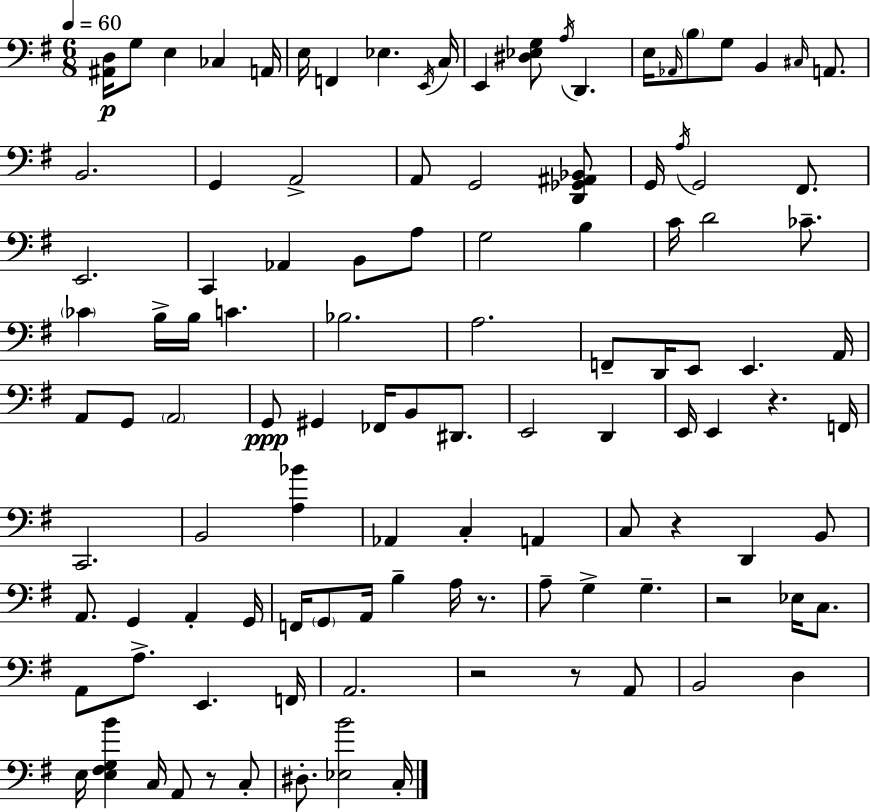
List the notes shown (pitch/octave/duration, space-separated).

[A#2,D3]/s G3/e E3/q Cb3/q A2/s E3/s F2/q Eb3/q. {E2/s} C3/s E2/q [D#3,Eb3,G3]/e {A3/s} D2/q. E3/s {Ab2/s} B3/e G3/e B2/q {C#3/s} A2/e. B2/h. G2/q A2/h A2/e G2/h [D2,Gb2,A#2,Bb2]/e G2/s {A3/s} G2/h F#2/e. E2/h. C2/q Ab2/q B2/e A3/e G3/h B3/q C4/s D4/h Cb4/e. Cb4/q B3/s B3/s C4/q. Bb3/h. A3/h. F2/e D2/s E2/e E2/q. A2/s A2/e G2/e A2/h G2/e G#2/q Fb2/s B2/e D#2/e. E2/h D2/q E2/s E2/q R/q. F2/s C2/h. B2/h [A3,Bb4]/q Ab2/q C3/q A2/q C3/e R/q D2/q B2/e A2/e. G2/q A2/q G2/s F2/s G2/e A2/s B3/q A3/s R/e. A3/e G3/q G3/q. R/h Eb3/s C3/e. A2/e A3/e. E2/q. F2/s A2/h. R/h R/e A2/e B2/h D3/q E3/s [E3,F#3,G3,B4]/q C3/s A2/e R/e C3/e D#3/e. [Eb3,B4]/h C3/s